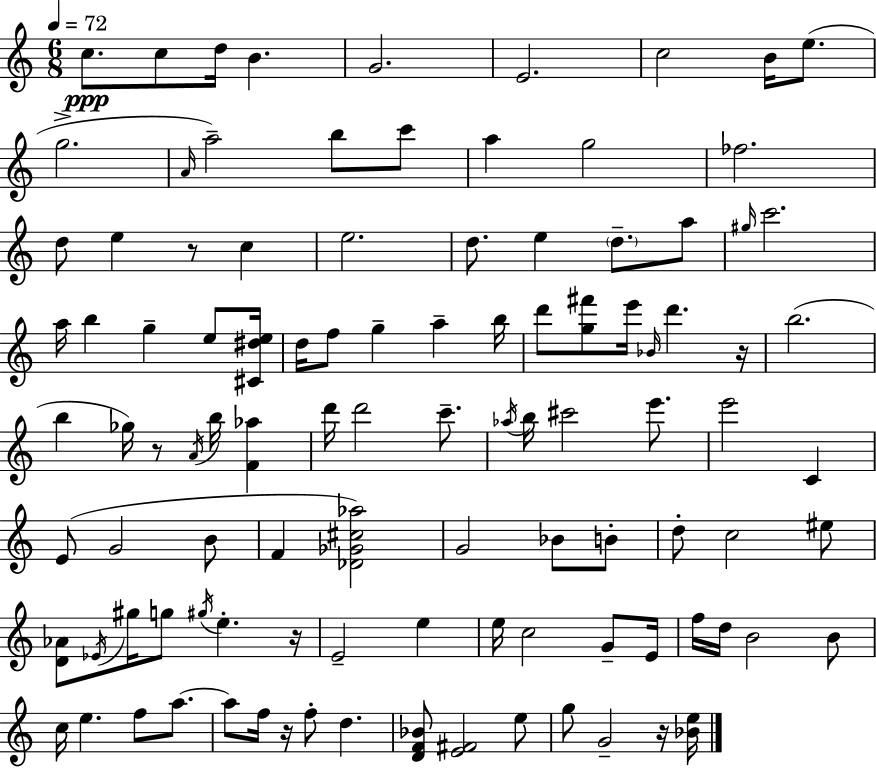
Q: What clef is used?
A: treble